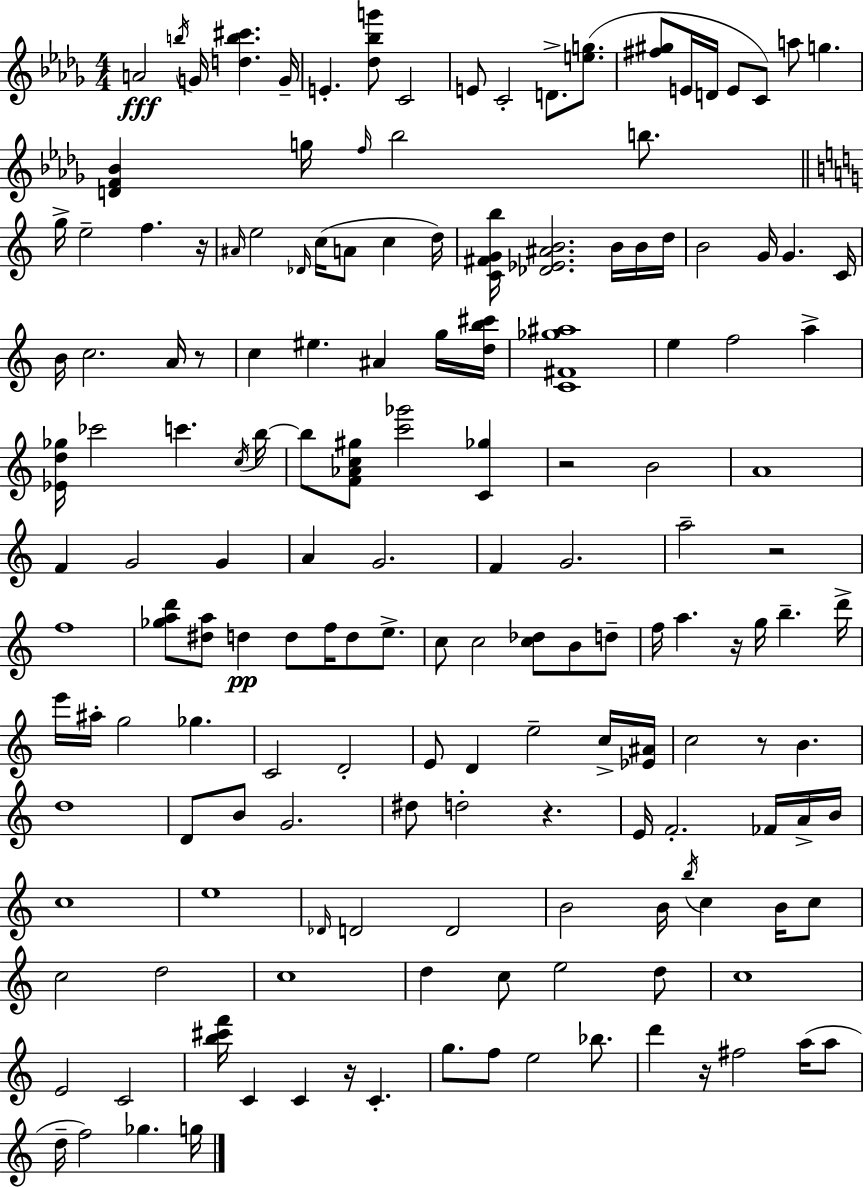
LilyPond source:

{
  \clef treble
  \numericTimeSignature
  \time 4/4
  \key bes \minor
  a'2\fff \acciaccatura { b''16 } g'16 <d'' b'' cis'''>4. g'16-- | e'4.-. <des'' bes'' g'''>8 c'2 | e'8 c'2-. d'8.-> <e'' g''>8.( | <fis'' gis''>8 e'16 d'16 e'8 c'8) a''8 g''4. | \break <d' f' bes'>4 g''16 \grace { f''16 } bes''2 b''8. | \bar "||" \break \key c \major g''16-> e''2-- f''4. r16 | \grace { ais'16 } e''2 \grace { des'16 } c''16( a'8 c''4 d''16) | <c' fis' g' b''>16 <des' ees' ais' b'>2. b'16 b'16 d''16 | b'2 g'16 g'4. c'16 | \break b'16 c''2. a'16 r8 | c''4 eis''4. ais'4 g''16 <d'' b'' cis'''>16 | <c' fis' ges'' ais''>1 | e''4 f''2 a''4-> | \break <ees' d'' ges''>16 ces'''2 c'''4. \acciaccatura { c''16 } b''16~ | b''8 <f' aes' c'' gis''>8 <c''' ges'''>2 <c' ges''>4 | r2 b'2 | a'1 | \break f'4 g'2 g'4 | a'4 g'2. | f'4 g'2. | a''2-- r2 | \break f''1 | <ges'' a'' d'''>8 <dis'' a''>8 d''4\pp d''8 f''16 d''8 e''8.-> | c''8 c''2 <c'' des''>8 b'8 d''8-- | f''16 a''4. r16 g''16 b''4.-- d'''16-> | \break e'''16 ais''16-. g''2 ges''4. | c'2 d'2-. | e'8 d'4 e''2-- c''16-> <ees' ais'>16 | c''2 r8 b'4. | \break d''1 | d'8 b'8 g'2. | dis''8 d''2-. r4. | e'16 f'2.-. fes'16 a'16-> b'16 | \break c''1 | e''1 | \grace { des'16 } d'2 d'2 | b'2 b'16 \acciaccatura { b''16 } c''4 b'16 c''8 | \break c''2 d''2 | c''1 | d''4 c''8 e''2 d''8 | c''1 | \break e'2 c'2 | <b'' cis''' f'''>16 c'4 c'4 r16 c'4.-. | g''8. f''8 e''2 bes''8. | d'''4 r16 fis''2 a''16( a''8 | \break d''16-- f''2) ges''4. g''16 | \bar "|."
}